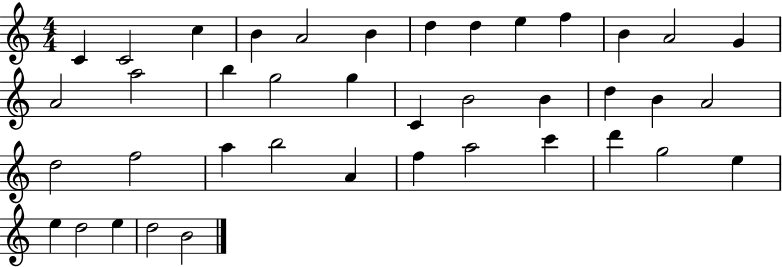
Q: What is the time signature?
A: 4/4